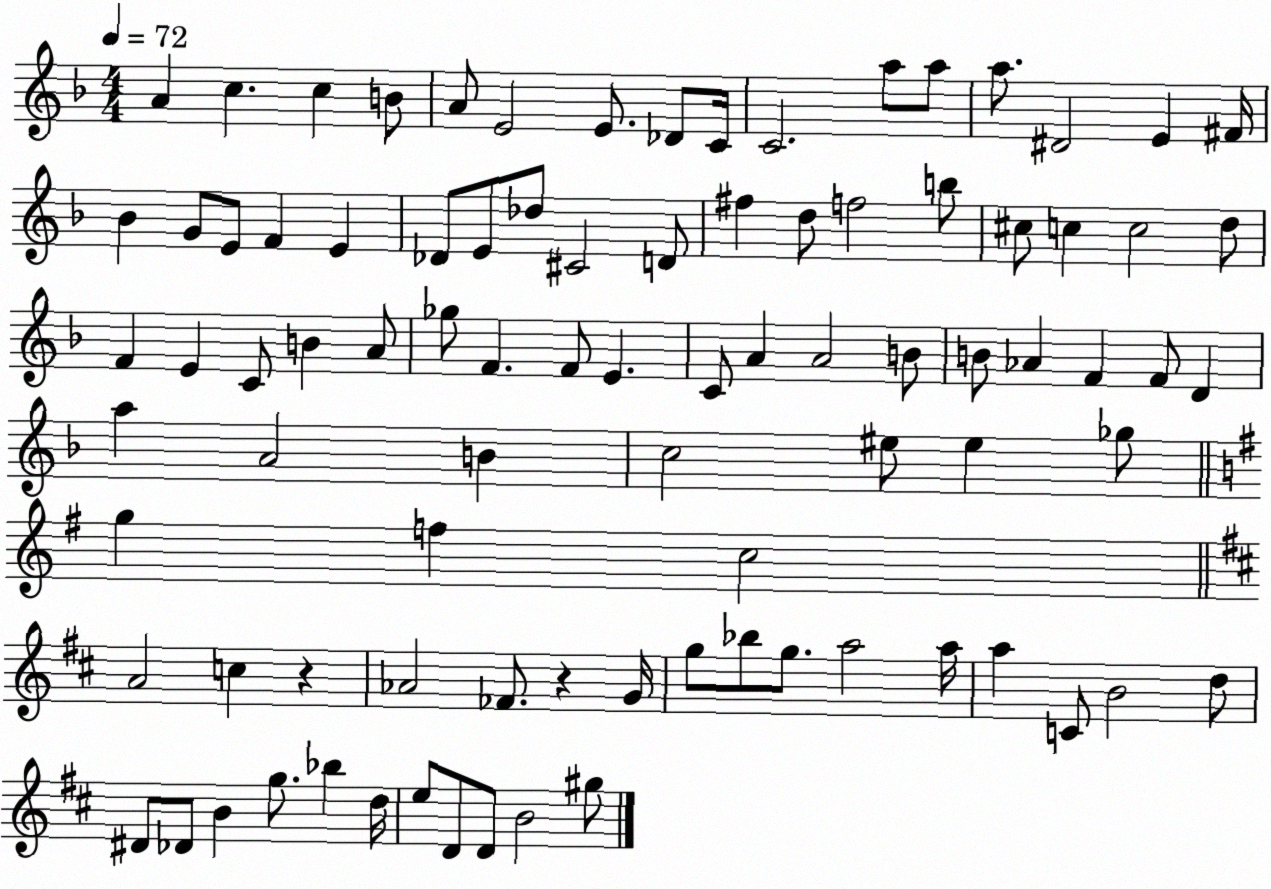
X:1
T:
M:4/4
L:1/8
Q:1/4=72
K:F
A2 c3 c2 =B | A E4 E3/2 _D C/2 | C6 a a | a3/2 ^D4 E2 ^F/2 |
B2 G E F2 E2 | _D E _d ^C4 =D | ^f2 d =f4 =b | ^c =c2 =c4 d |
F2 E2 C =B2 A | _g F3 F E3 | C A2 A4 =B | =B _A2 F2 F D2 |
a2 A4 =B2 | c4 ^e ^e2 _g ||
K:G
g2 =f2 c4 ||
K:D
A4 =c2 z2 | _A4 _F3/2 z2 G/2 | g _b g3/2 a4 a/2 | a2 =C B4 d |
^D _D B2 g3/2 _b2 =d/2 | e D D B4 ^g |]